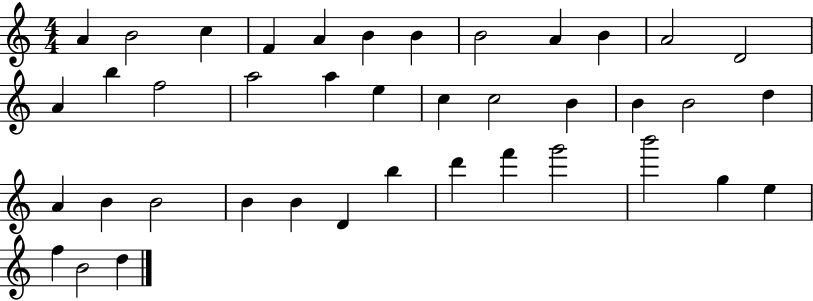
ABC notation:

X:1
T:
M:4/4
L:1/8
K:C
A2 B4 c2 | F2 A2 B2 B2 | B4 A2 B2 | A4 D4 |
A2 b2 f4 | a4 a2 e2 | c2 c4 B2 | B2 B4 d2 |
A2 B2 B4 | B2 B2 D2 b2 | d'2 f'2 g'4 | b'4 g2 e2 |
f2 B4 d2 |]